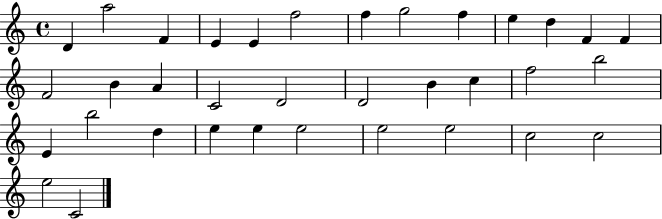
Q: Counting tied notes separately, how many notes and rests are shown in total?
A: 35